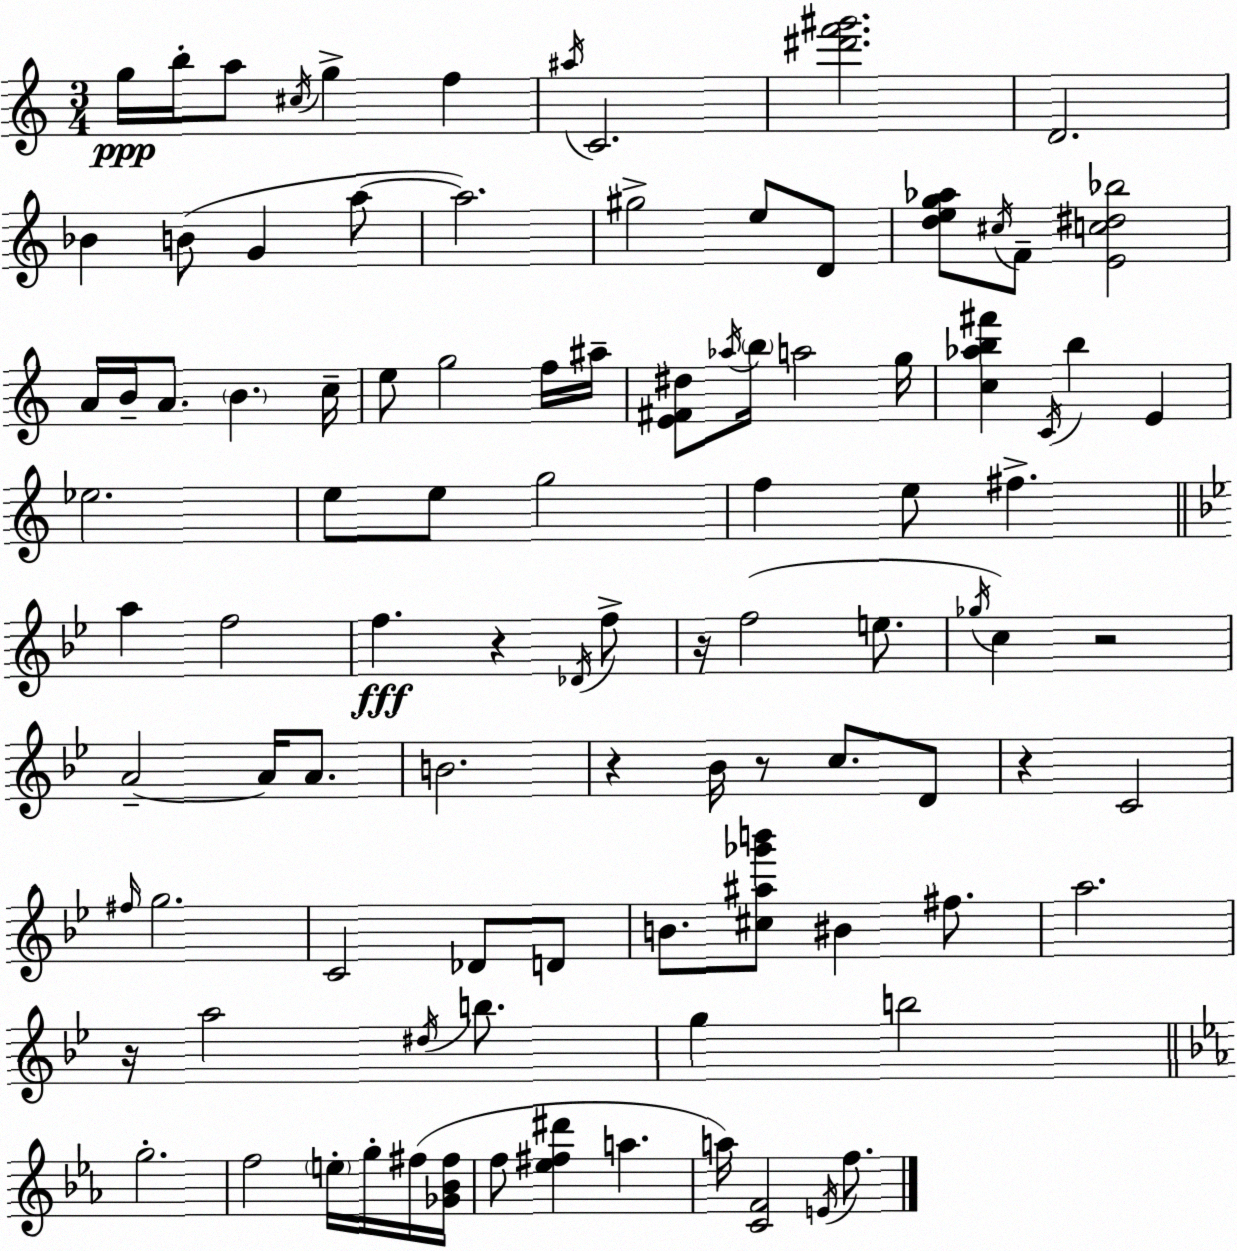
X:1
T:
M:3/4
L:1/8
K:Am
!ppp!g/2 .b/2 a {/^c/2} !accent!g2 f2 | {/^a/2} C6 | [^d'f'^g']6 | D6 |
_B2 (=B G2 a- | a6) | !accent!^g4 e D | [deg_a] {/^c/2} !tenuto!F [E=c^d_b]4 |
A/2 !tenuto!B/2 A3/2 B3 !tenuto!c/2 | e g4 f/2 !tenuto!^a/2 | [E^F^d] {/_a/2} b/2 =a4 g/2 | [c_ab^f']2 {/C/2} b2 E2 |
_e6 | e e g4 | f2 e !accent!^f3 ||
K:Gm
a2 f4 | !fff!f3 z2 {/_D/2} !accent!f | z/2 (f4 =e3/2 | {/_g/2} c2) z4 |
!tenuto!A4- A/2 A3/2 | =B6 | z2 B/2 z c3/2 D | z2 C4 |
{^f/2} g6 | C4 _D =D | =B3/2 [^c^a_g'=b'] ^B2 ^f3/2 | a6 |
z/2 a4 {/^d/2} =b3/2 | g2 =b4 ||
K:Cm
.g6 | f4 .=e/2 .g/2 (^f/2 [_GB^f]/2 | f [e^f^d']2 =a3 | =a/2) [CF]4 {/=E/2} f3/2 |]